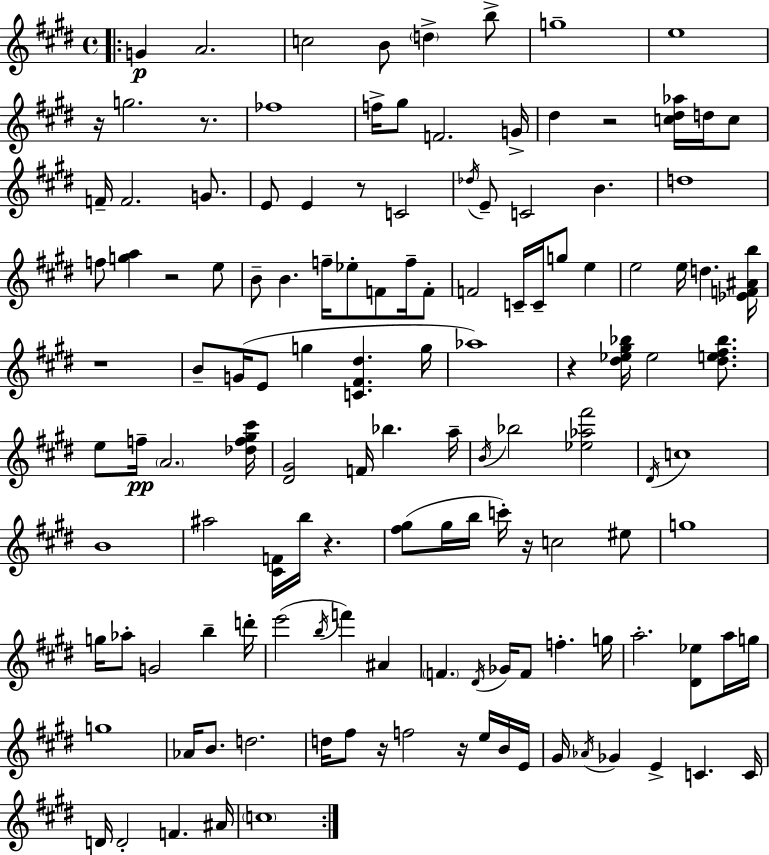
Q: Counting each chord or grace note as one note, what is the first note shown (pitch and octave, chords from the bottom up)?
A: G4